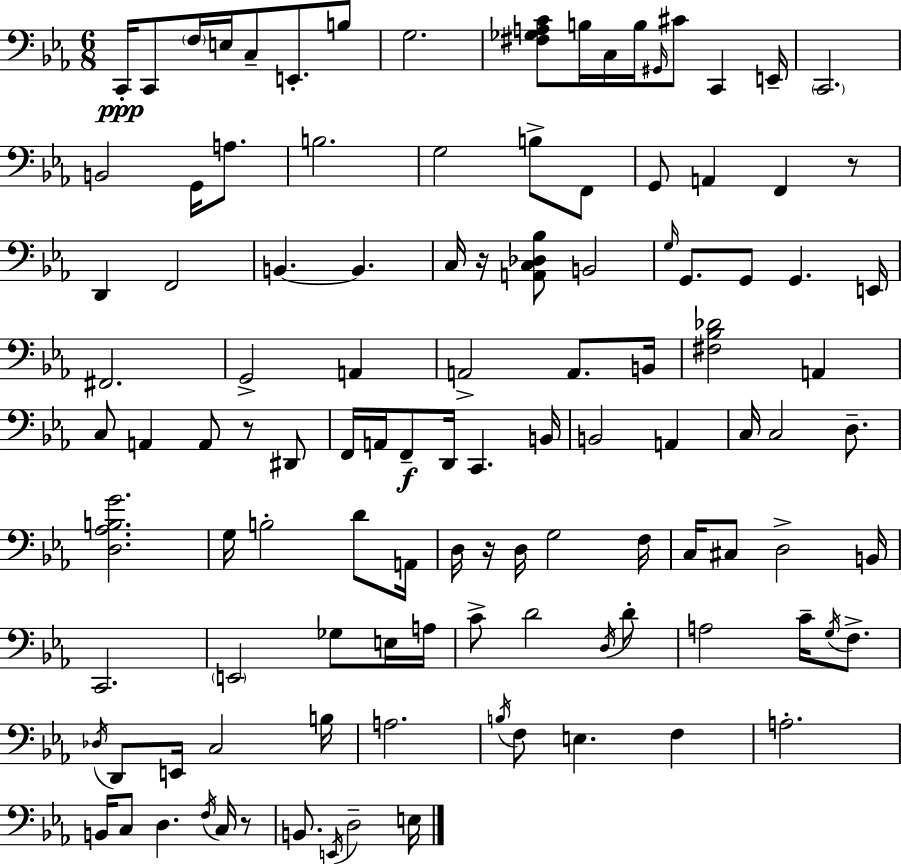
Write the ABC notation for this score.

X:1
T:
M:6/8
L:1/8
K:Cm clef=bass
!ppp!.C,,/2 C,, F,/2 =E,/2 !tenuto!C, .=E,,3/2 =B, | G,6 | [^F,_G,=A,C] =B,/2 C,/2 =B,/2 {^G,,/2} ^C =C,,2 !tenuto!=E,,/2 | C,,6 |
=B,,4 G,,/2 =A,3/2 | =B,6 | G,4 !accent!=B, F,, | G,, =A,,2 F,,2 z |
D,,2 F,,4 | =B,,3- =B,,3 | C,/2 z/2 [=A,,C,_D,B,] =B,,4 | {G,/2} G,,3/2 G,, G,,3 =E,,/2 |
^F,,6 | !accent!G,,4 =A,,2 | !accent!=A,,4 =A,,3/2 =B,,/2 | [^F,B,_D]4 =A,,2 |
C, =A,,2 =A,, z ^D,, | F,,/2 =A,,/2 !f!!tenuto!F,, D,,/2 C,,3 =B,,/2 | =B,,4 =A,,2 | C,/2 C,4 !tenuto!D,3/2 |
[D,A,=B,G]6 | G,/2 .=B,4 D =A,,/2 | D,/2 z/2 D,/2 G,4 F,/2 | C,/2 ^C, !accent!D,4 =B,,/2 |
C,,6 | =E,,4 _G, =E,/2 =A,/2 | !accent!C D4 {/D,/2} .D | =A,4 !tenuto!C/2 {/G,/2} !accent!F,3/2 |
{/_D,/2} =D,, =E,,/2 C,4 =B,/2 | =A,6 | {/=B,/2} F, =E,3 F,2 | .=A,6 |
=B,,/2 C, D,3 {/F,/2} C,/2 z | =B,,3/2 {/=E,,/2} !tenuto!D,4 =E,/2 |]